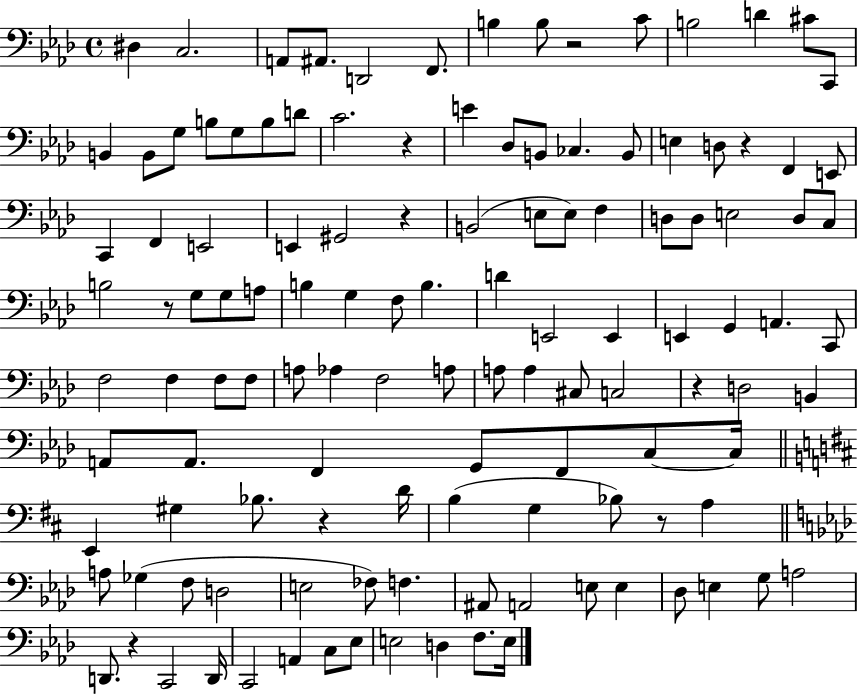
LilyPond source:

{
  \clef bass
  \time 4/4
  \defaultTimeSignature
  \key aes \major
  dis4 c2. | a,8 ais,8. d,2 f,8. | b4 b8 r2 c'8 | b2 d'4 cis'8 c,8 | \break b,4 b,8 g8 b8 g8 b8 d'8 | c'2. r4 | e'4 des8 b,8 ces4. b,8 | e4 d8 r4 f,4 e,8 | \break c,4 f,4 e,2 | e,4 gis,2 r4 | b,2( e8 e8) f4 | d8 d8 e2 d8 c8 | \break b2 r8 g8 g8 a8 | b4 g4 f8 b4. | d'4 e,2 e,4 | e,4 g,4 a,4. c,8 | \break f2 f4 f8 f8 | a8 aes4 f2 a8 | a8 a4 cis8 c2 | r4 d2 b,4 | \break a,8 a,8. f,4 g,8 f,8 c8~ c16 | \bar "||" \break \key b \minor e,4 gis4 bes8. r4 d'16 | b4( g4 bes8) r8 a4 | \bar "||" \break \key aes \major a8 ges4( f8 d2 | e2 fes8) f4. | ais,8 a,2 e8 e4 | des8 e4 g8 a2 | \break d,8. r4 c,2 d,16 | c,2 a,4 c8 ees8 | e2 d4 f8. e16 | \bar "|."
}